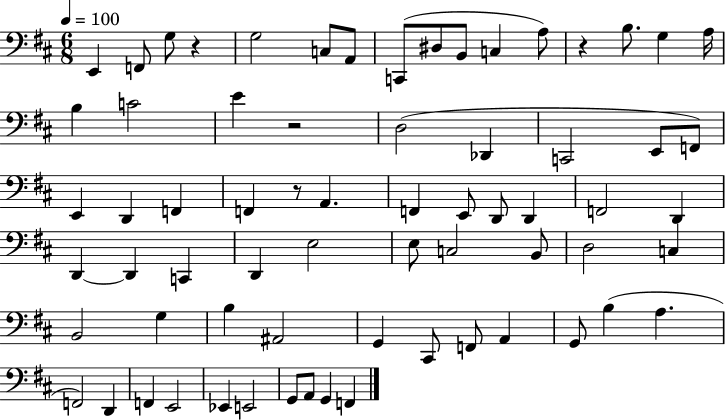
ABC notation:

X:1
T:
M:6/8
L:1/8
Q:1/4=100
K:D clef=bass
E,,2 =F,, G, z2 | G,4 =C, A,, | (=C,, ^D, B,, =C,2 A,) | z2 B,3/2 G,2 A,/2 |
B,2 =C4 | E2 z4 | (D,4 _D,,2 | =C,,4 E,, =F,,) |
E,,2 D,,2 =F,,2 | =F,,2 z A,,3 | =F,,2 E,, D,, D,,2 | =F,,4 D,,2 |
D,,2- D,,2 =C,,2 | D,,2 E,4 | E, =C,4 B,, | D,4 =C,2 |
B,,4 G,2 | B,2 ^A,,4 | G,,2 C,, =F,, A,,2 | G,, (B,2 A,3 |
=F,,4) D,,2 | =F,,2 E,,4 | _E,,2 =E,,4 | G,, A,, G,,2 =F,,2 |]